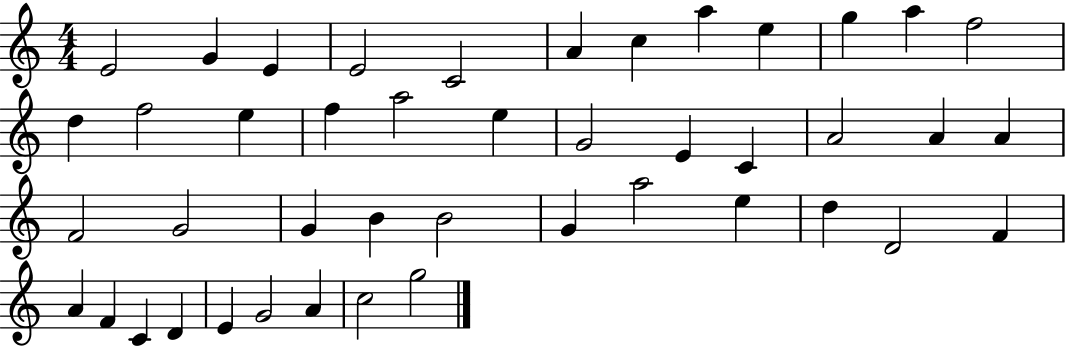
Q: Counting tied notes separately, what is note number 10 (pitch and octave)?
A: G5